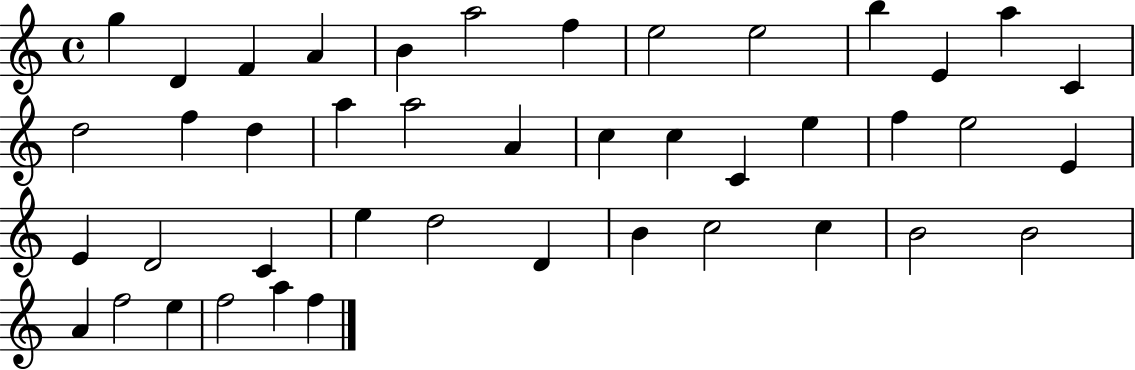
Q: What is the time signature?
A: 4/4